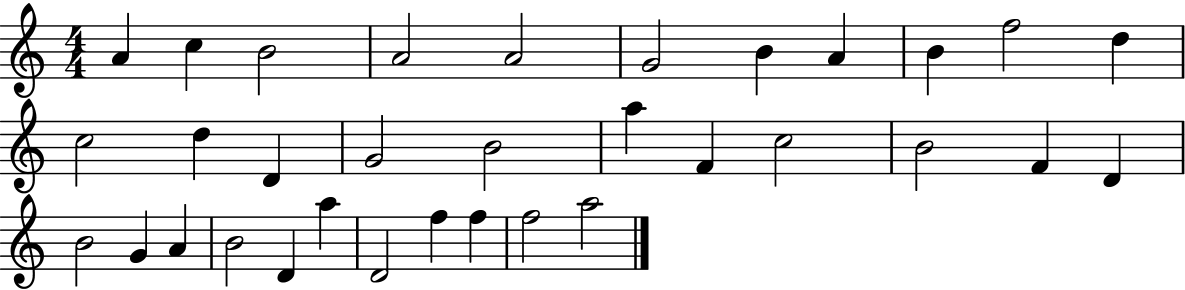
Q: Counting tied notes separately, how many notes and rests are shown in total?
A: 33